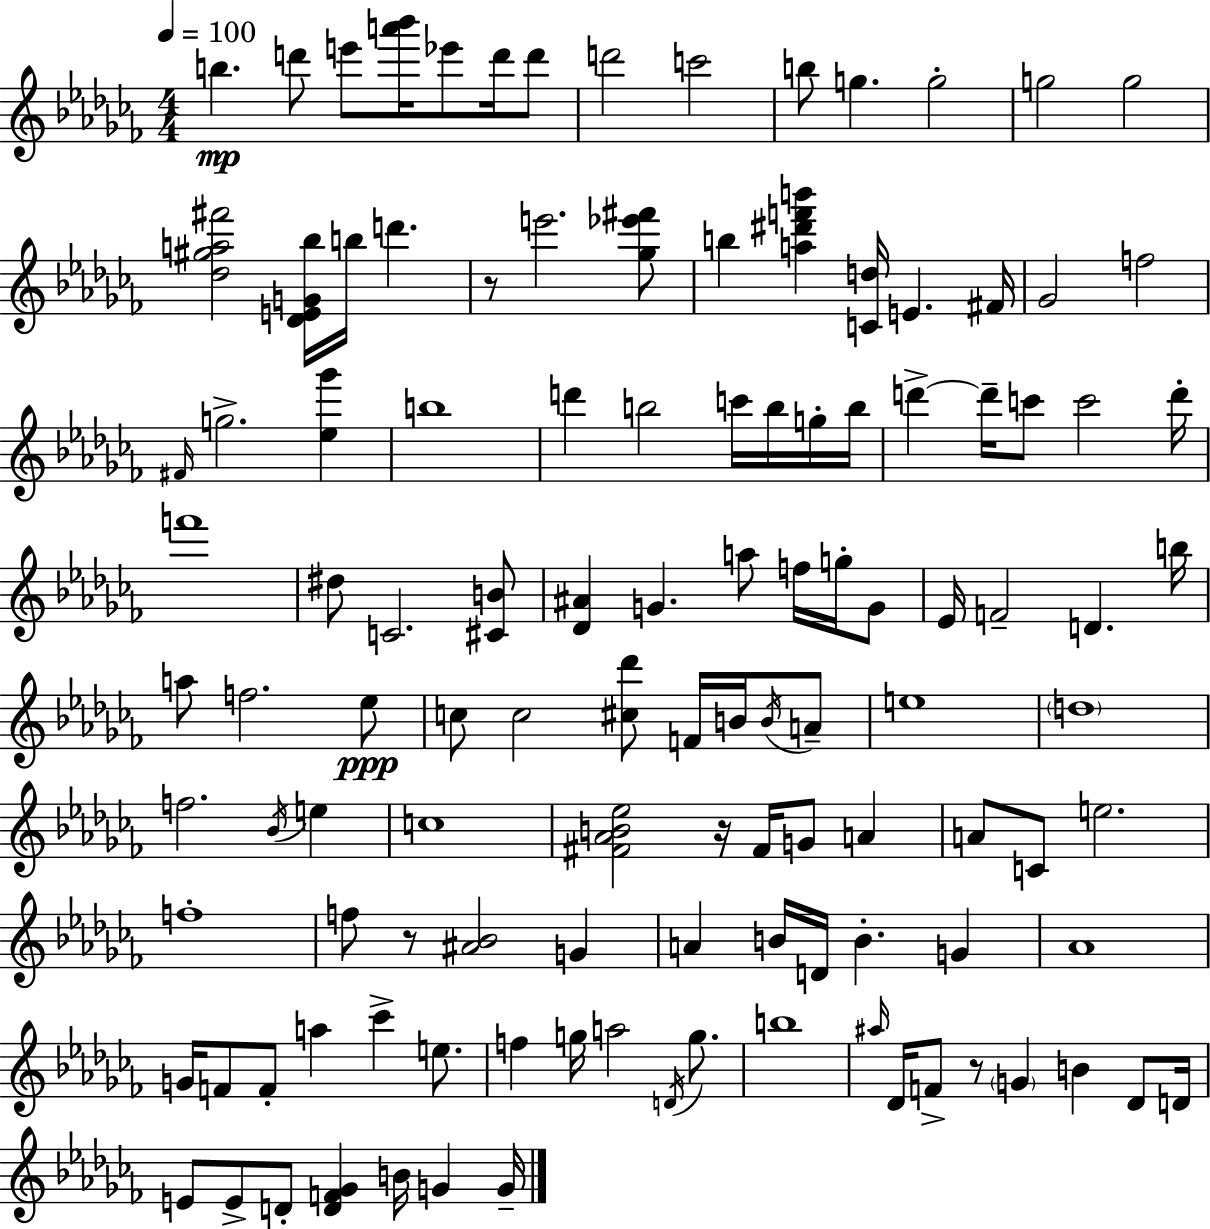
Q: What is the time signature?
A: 4/4